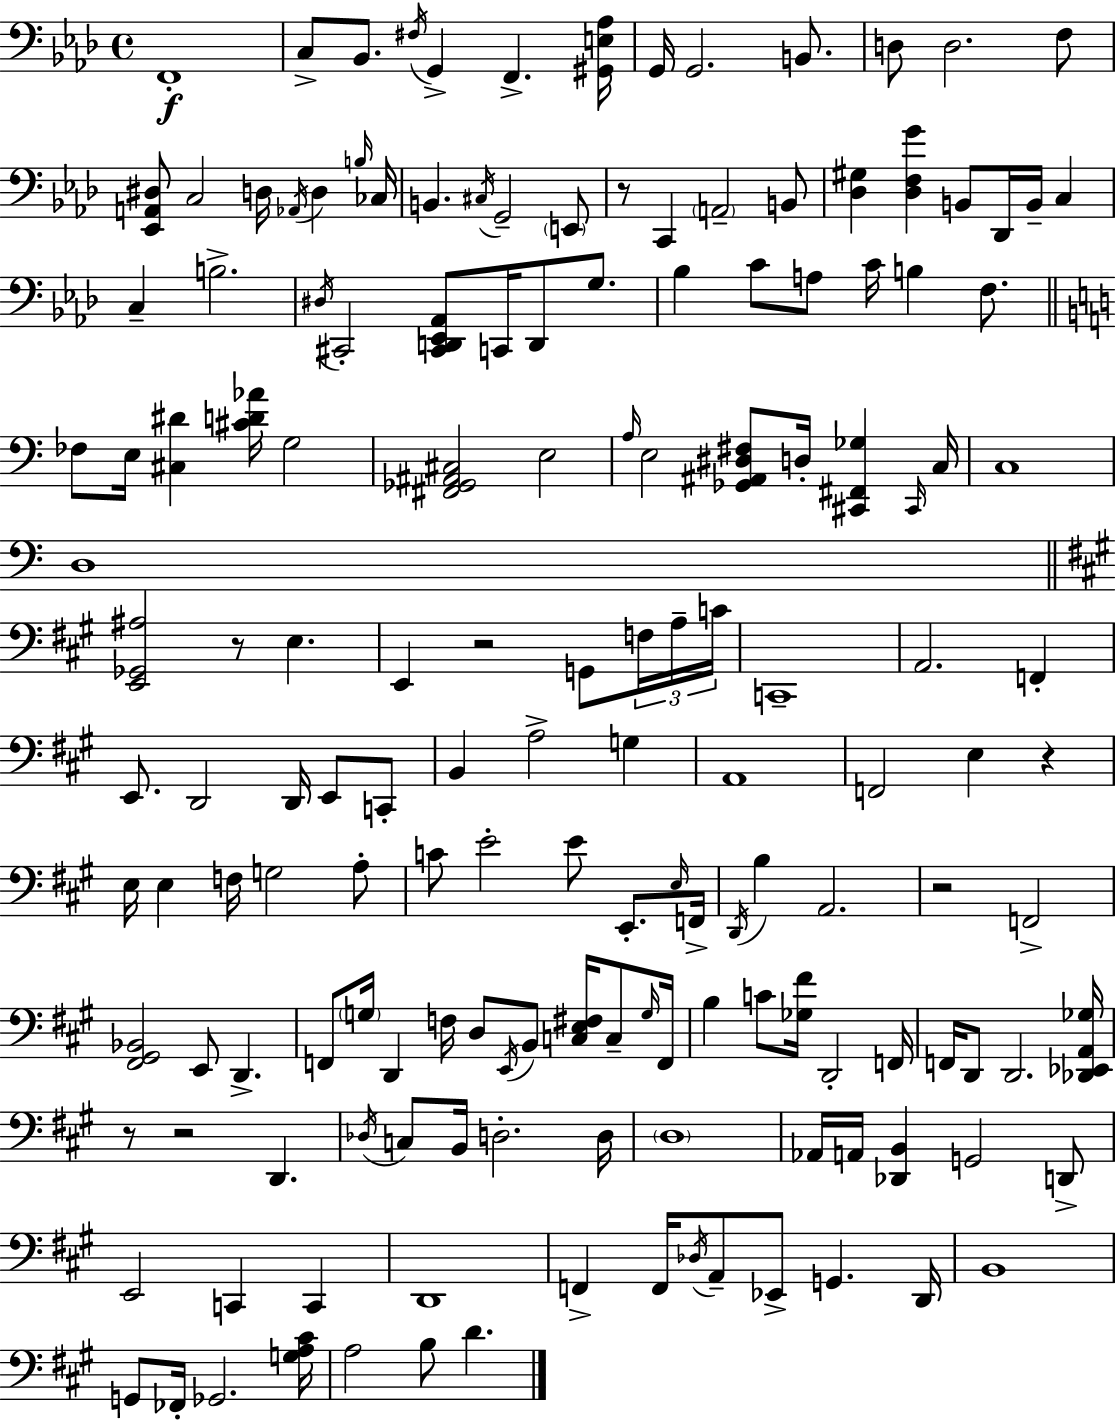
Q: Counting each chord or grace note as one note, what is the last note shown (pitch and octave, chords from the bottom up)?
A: D4